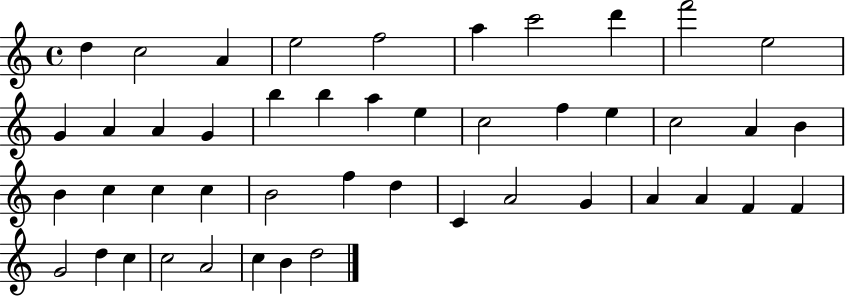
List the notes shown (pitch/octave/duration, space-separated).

D5/q C5/h A4/q E5/h F5/h A5/q C6/h D6/q F6/h E5/h G4/q A4/q A4/q G4/q B5/q B5/q A5/q E5/q C5/h F5/q E5/q C5/h A4/q B4/q B4/q C5/q C5/q C5/q B4/h F5/q D5/q C4/q A4/h G4/q A4/q A4/q F4/q F4/q G4/h D5/q C5/q C5/h A4/h C5/q B4/q D5/h